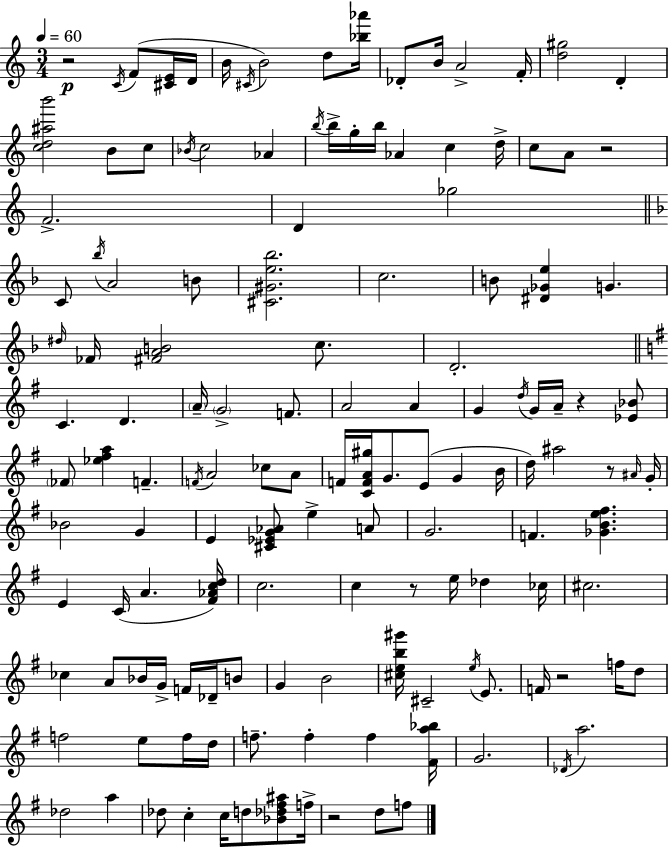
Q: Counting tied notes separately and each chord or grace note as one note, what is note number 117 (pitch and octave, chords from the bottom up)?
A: F5